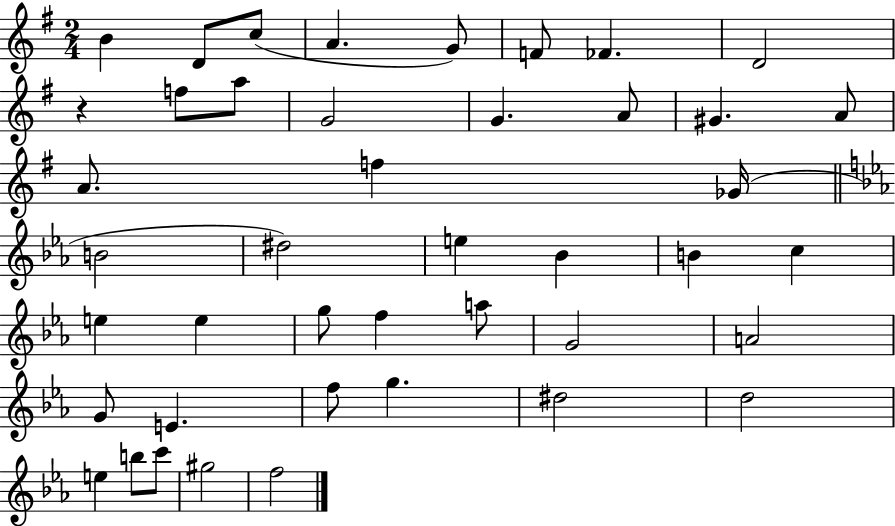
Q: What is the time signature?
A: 2/4